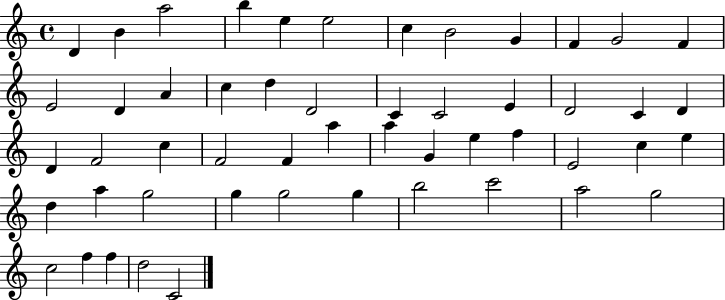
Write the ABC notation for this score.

X:1
T:
M:C
L:1/8
K:C
D2 B2 a4 | b2 e2 e4 | c2 B4 G2 | F2 G4 F2 |
E4 D2 A2 | c2 d2 D4 | C2 C4 E2 | D4 C2 D2 |
D2 F4 c2 | F4 F2 a2 | a2 G2 e2 f2 | E4 c2 e2 |
d2 a2 g4 | g2 g4 g2 | b4 c'4 | a4 g4 |
c4 f2 f2 | d4 C4 |]